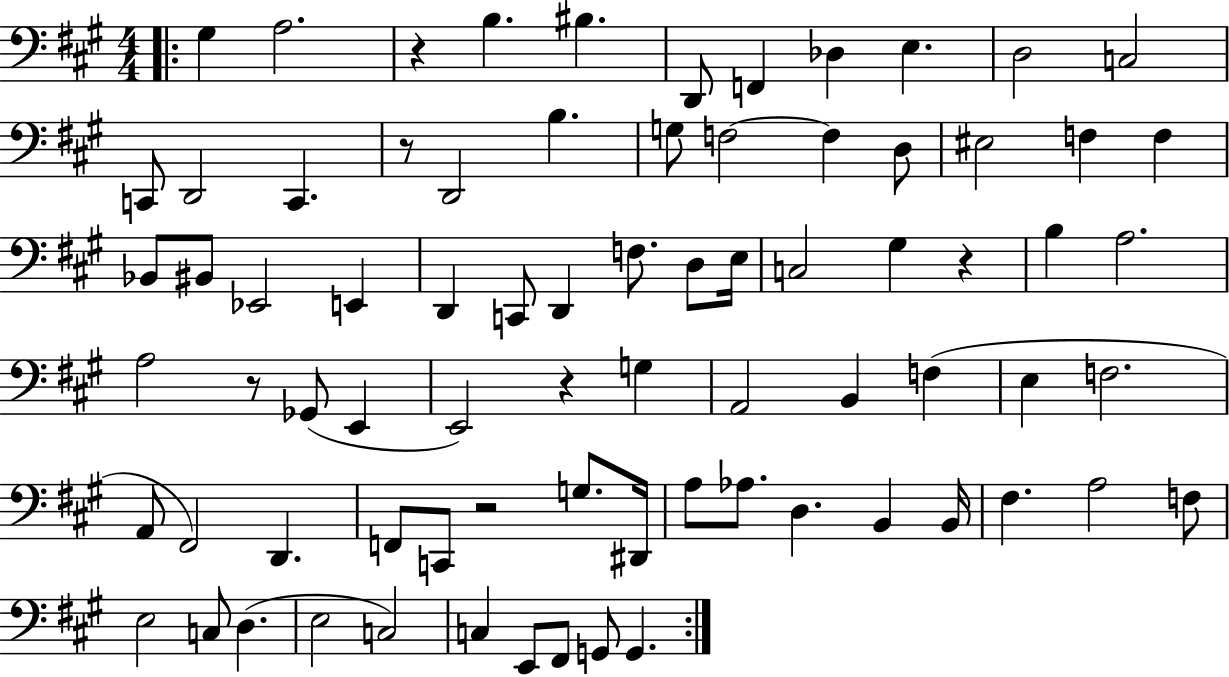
{
  \clef bass
  \numericTimeSignature
  \time 4/4
  \key a \major
  \repeat volta 2 { \bar ".|:" gis4 a2. | r4 b4. bis4. | d,8 f,4 des4 e4. | d2 c2 | \break c,8 d,2 c,4. | r8 d,2 b4. | g8 f2~ f4 d8 | eis2 f4 f4 | \break bes,8 bis,8 ees,2 e,4 | d,4 c,8 d,4 f8. d8 e16 | c2 gis4 r4 | b4 a2. | \break a2 r8 ges,8( e,4 | e,2) r4 g4 | a,2 b,4 f4( | e4 f2. | \break a,8 fis,2) d,4. | f,8 c,8 r2 g8. dis,16 | a8 aes8. d4. b,4 b,16 | fis4. a2 f8 | \break e2 c8 d4.( | e2 c2) | c4 e,8 fis,8 g,8 g,4. | }
}